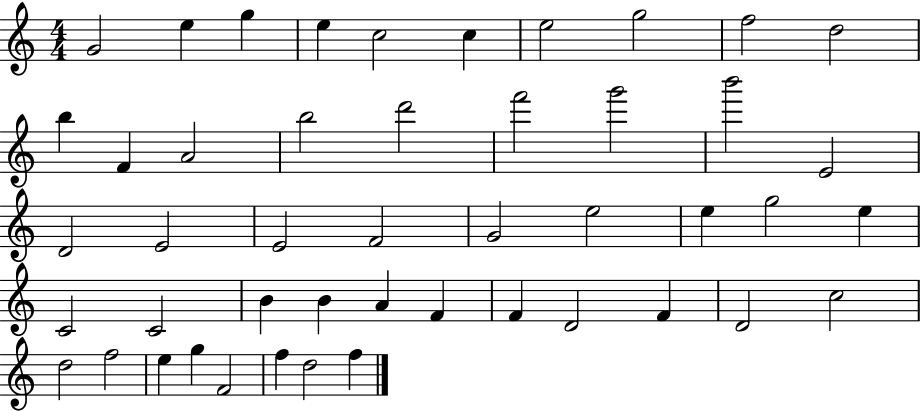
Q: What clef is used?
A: treble